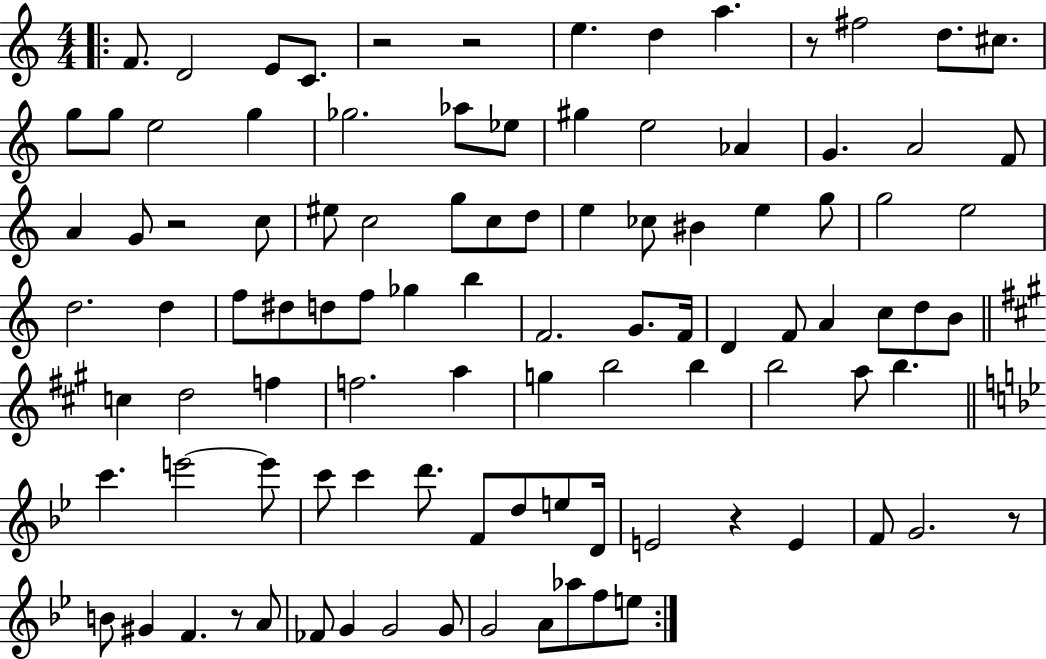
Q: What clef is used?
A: treble